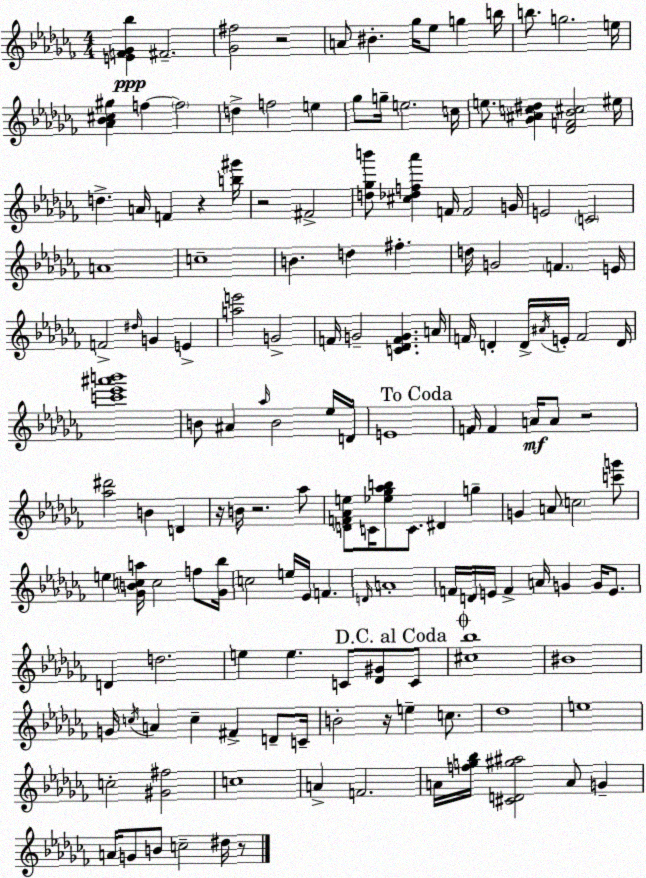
X:1
T:
M:4/4
L:1/8
K:Abm
!ppp![=E=FGb]2 !tenuto!^F6 | [G^f]4 z4 | =A .^B3 g/2 e =g2 =b/2 | =b3/2 =g6 =e/2 |
[AB^c^g]2 =f2- =f4 | !accent!=d2 =f4 =e2 | g !tenuto!=g/2 =e6 =c/2 | =e3/2 [G^A=c^d]2 [_D=FB^c]4 ^e/2 |
!accent!=d3 =A/2 =F2 z2 [=b^g']/2 | z4 !accent!^F4 | [=dg=b'] [^c_d=fa']2 =F/2 =F4 =G/2 | =E4 =C4 |
=A8 | !tenuto!=c8 | =B3 =d2 .^f3 | =d/2 =G4 =F3 =E/2 |
!accent!=F4 {^d/2} =G2 !accent!=E2 | [=a=e']4 !accent!=G4 | =F/2 !tenuto!=G4 [=CD=F=G]3 =A/2 | =F/2 .=D2 !accent!=D/2 {/^A/2} .=E/2 =F4 =D/2 |
[=c'e'^a'=b']8 | =B ^A2 {_a/2} =B4 e/2 =D/2 | =E8 "^To Coda"| =F/2 =F2 !mf!=A/2 =A z4 |
[a^d']4 =B2 =D2 | z/2 =B/2 z6 a | [=D=FA=e] =C/2 [_ega=b] =C3/2 ^D2 !tenuto!=g2 | =G2 =A =c4 [=c'=g'] |
=e2 [G=B=c=a]/2 =c4 =f [G_b]/2 | =c4 =e/2 _E/2 =F3 | {=D/2} .=A8 | =F/2 =D/2 =E/2 !accent!=F2 =A/2 =G2 =G/2 =E3/2 |
=D2 =d6 | =e2 =e3 =C [D^G] =C "^D.C. al Coda"| !coda![^cb]8 | ^B8 |
=G/2 {/=c/2} =A2 !tenuto!=c2 !accent!^F2 !tenuto!=D !tenuto!=C/2 | .=B4 z/2 !tenuto!=e2 =c3/2 | d8 | =e8 |
.=c4 [^G^f]4 | =c8 | !accent!=A2 =F6 | =A/2 [=f=gb]/2 [^C=D^g^a]4 =A !tenuto!=G2 |
=A/2 =G =B !tenuto!=c4 ^d/2 z |]